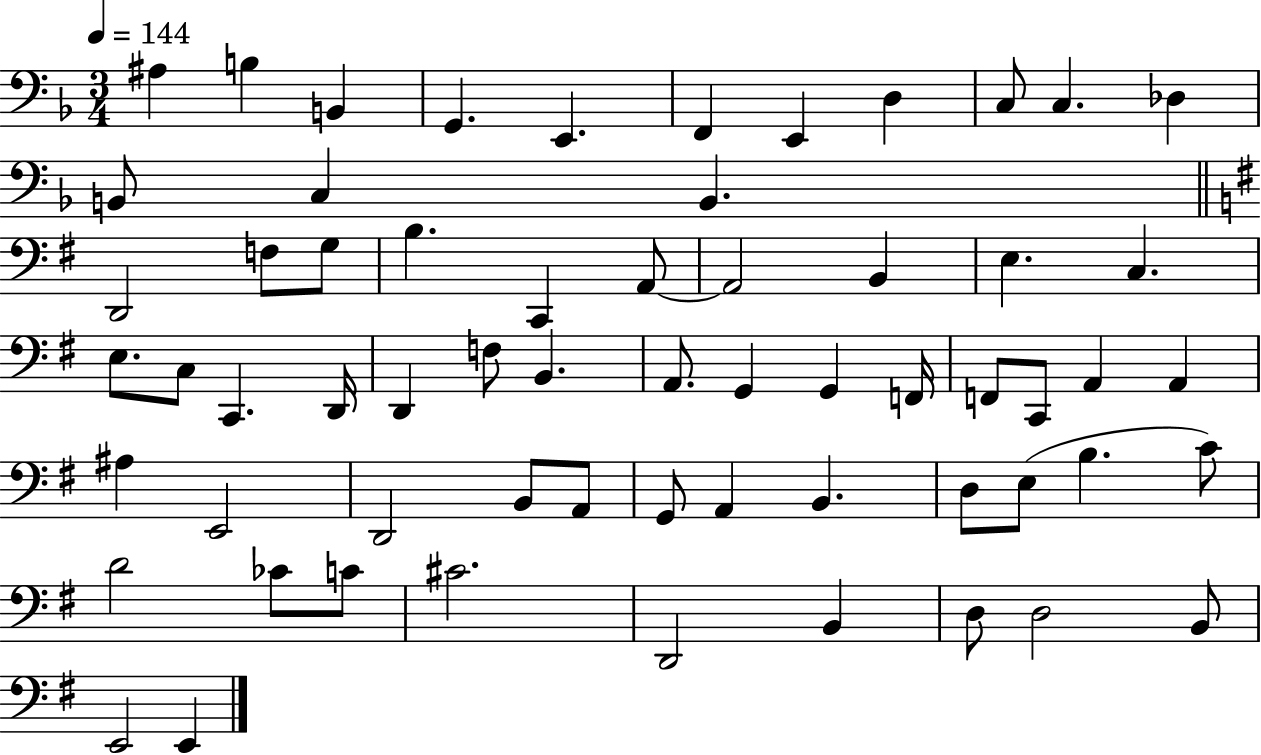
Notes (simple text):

A#3/q B3/q B2/q G2/q. E2/q. F2/q E2/q D3/q C3/e C3/q. Db3/q B2/e C3/q B2/q. D2/h F3/e G3/e B3/q. C2/q A2/e A2/h B2/q E3/q. C3/q. E3/e. C3/e C2/q. D2/s D2/q F3/e B2/q. A2/e. G2/q G2/q F2/s F2/e C2/e A2/q A2/q A#3/q E2/h D2/h B2/e A2/e G2/e A2/q B2/q. D3/e E3/e B3/q. C4/e D4/h Cb4/e C4/e C#4/h. D2/h B2/q D3/e D3/h B2/e E2/h E2/q